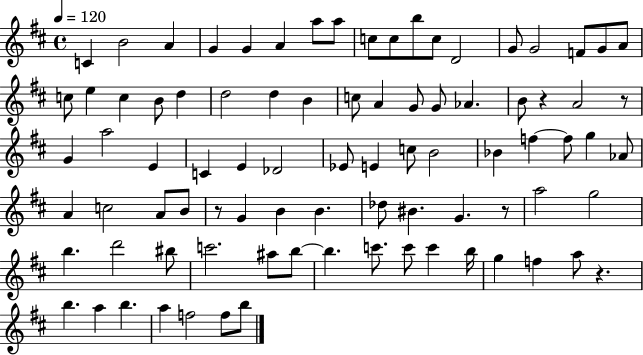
C4/q B4/h A4/q G4/q G4/q A4/q A5/e A5/e C5/e C5/e B5/e C5/e D4/h G4/e G4/h F4/e G4/e A4/e C5/e E5/q C5/q B4/e D5/q D5/h D5/q B4/q C5/e A4/q G4/e G4/e Ab4/q. B4/e R/q A4/h R/e G4/q A5/h E4/q C4/q E4/q Db4/h Eb4/e E4/q C5/e B4/h Bb4/q F5/q F5/e G5/q Ab4/e A4/q C5/h A4/e B4/e R/e G4/q B4/q B4/q. Db5/e B#4/q. G4/q. R/e A5/h G5/h B5/q. D6/h B#5/e C6/h. A#5/e B5/e B5/q. C6/e. C6/e C6/q B5/s G5/q F5/q A5/e R/q. B5/q. A5/q B5/q. A5/q F5/h F5/e B5/e